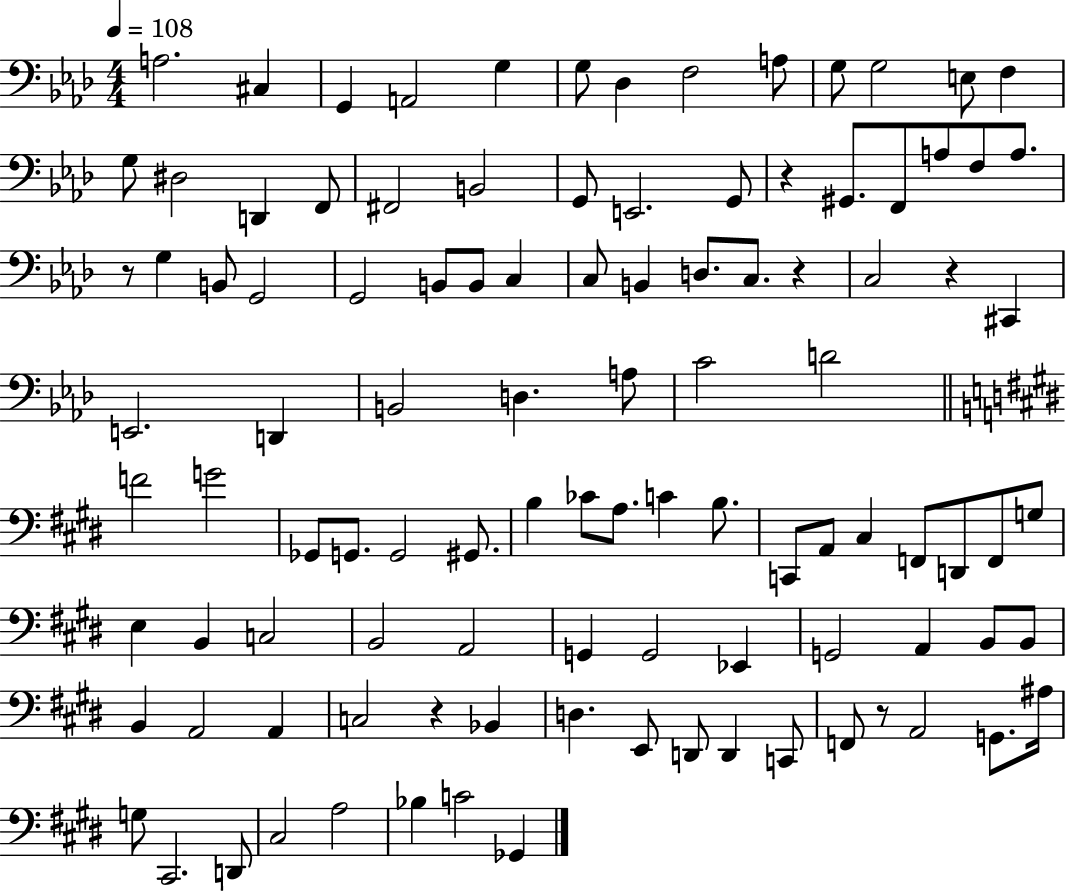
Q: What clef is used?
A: bass